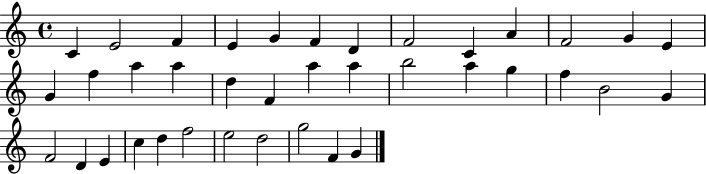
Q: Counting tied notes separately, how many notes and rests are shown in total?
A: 38